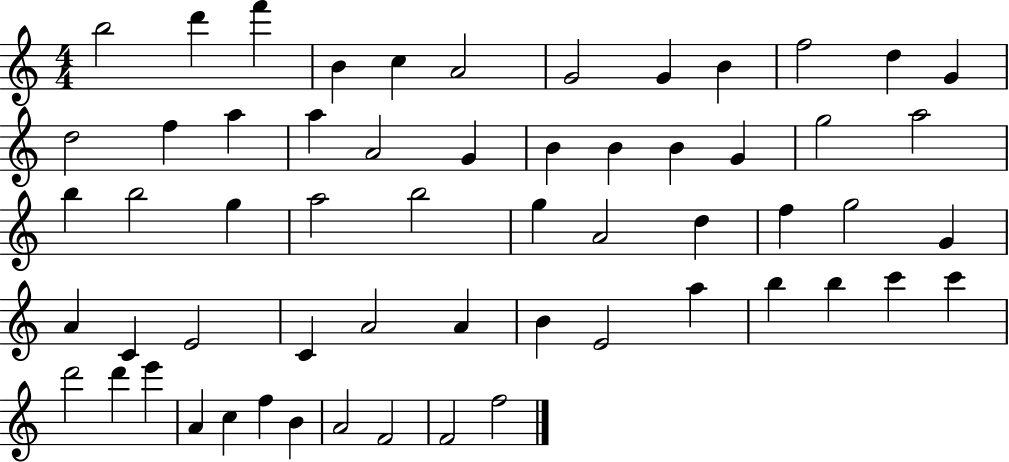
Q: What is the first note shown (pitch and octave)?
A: B5